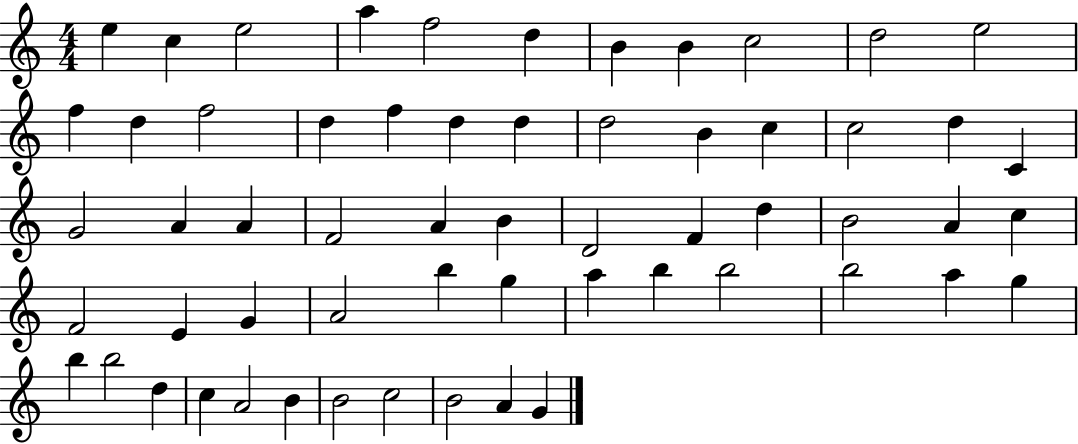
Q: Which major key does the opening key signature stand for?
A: C major